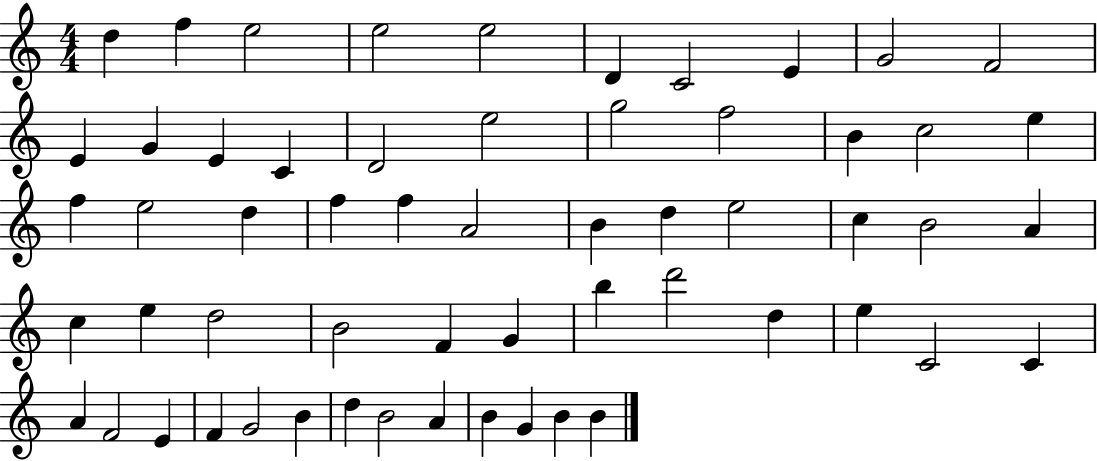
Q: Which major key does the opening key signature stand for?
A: C major